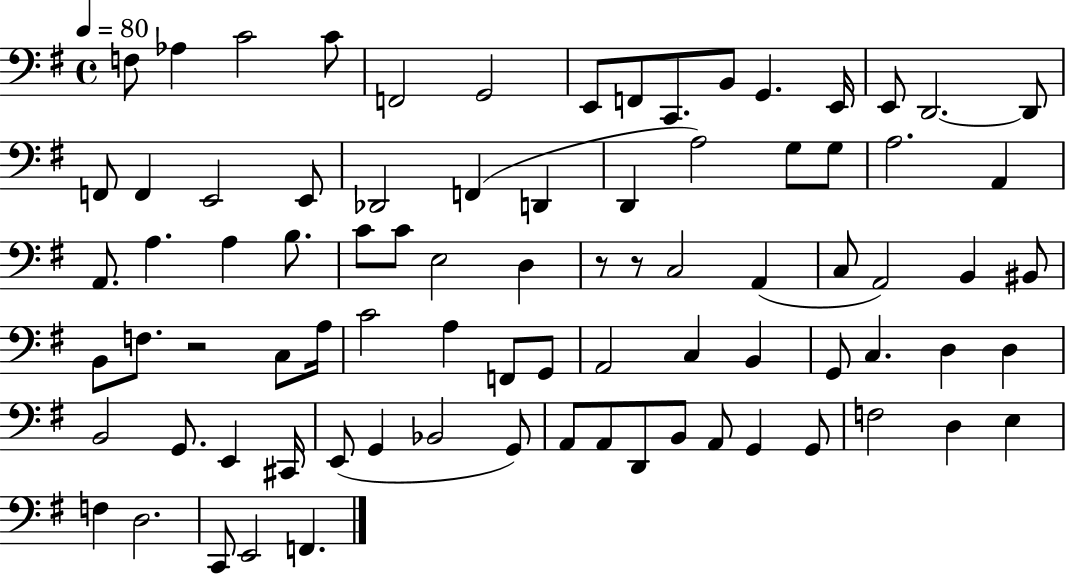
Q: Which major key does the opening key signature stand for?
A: G major